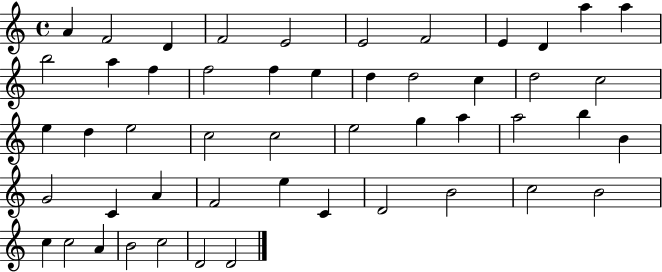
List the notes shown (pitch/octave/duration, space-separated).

A4/q F4/h D4/q F4/h E4/h E4/h F4/h E4/q D4/q A5/q A5/q B5/h A5/q F5/q F5/h F5/q E5/q D5/q D5/h C5/q D5/h C5/h E5/q D5/q E5/h C5/h C5/h E5/h G5/q A5/q A5/h B5/q B4/q G4/h C4/q A4/q F4/h E5/q C4/q D4/h B4/h C5/h B4/h C5/q C5/h A4/q B4/h C5/h D4/h D4/h